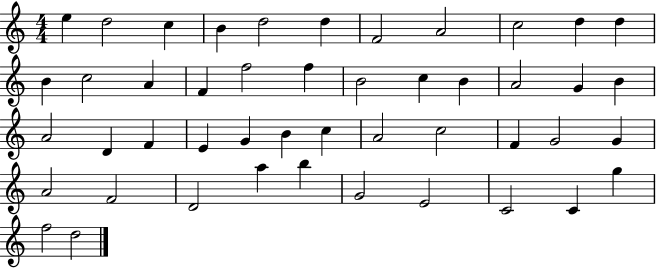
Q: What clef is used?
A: treble